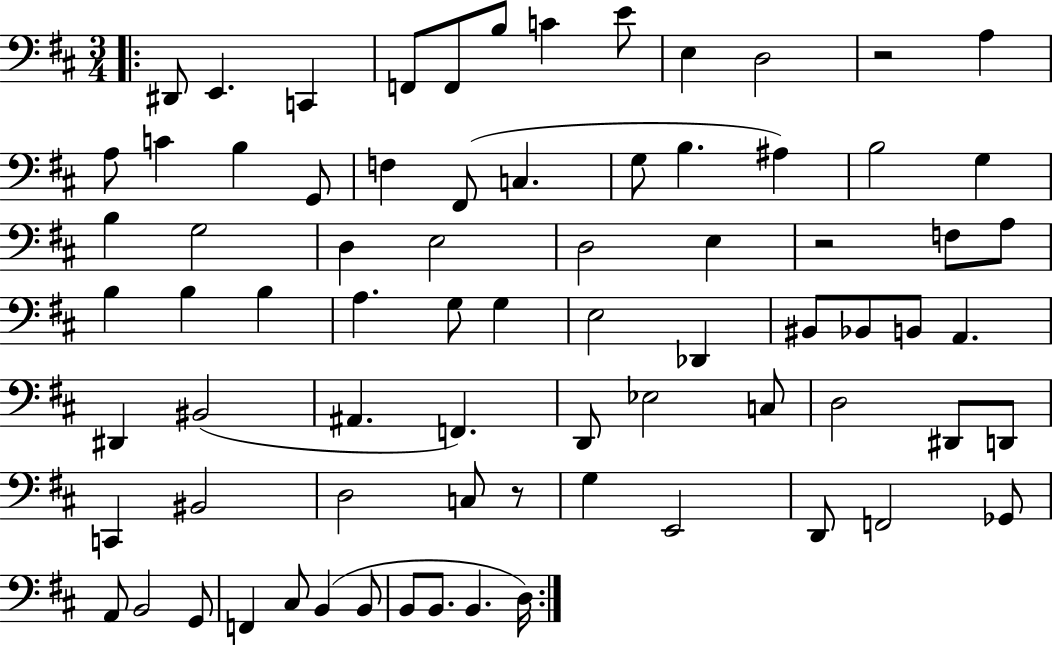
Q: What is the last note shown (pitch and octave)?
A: D3